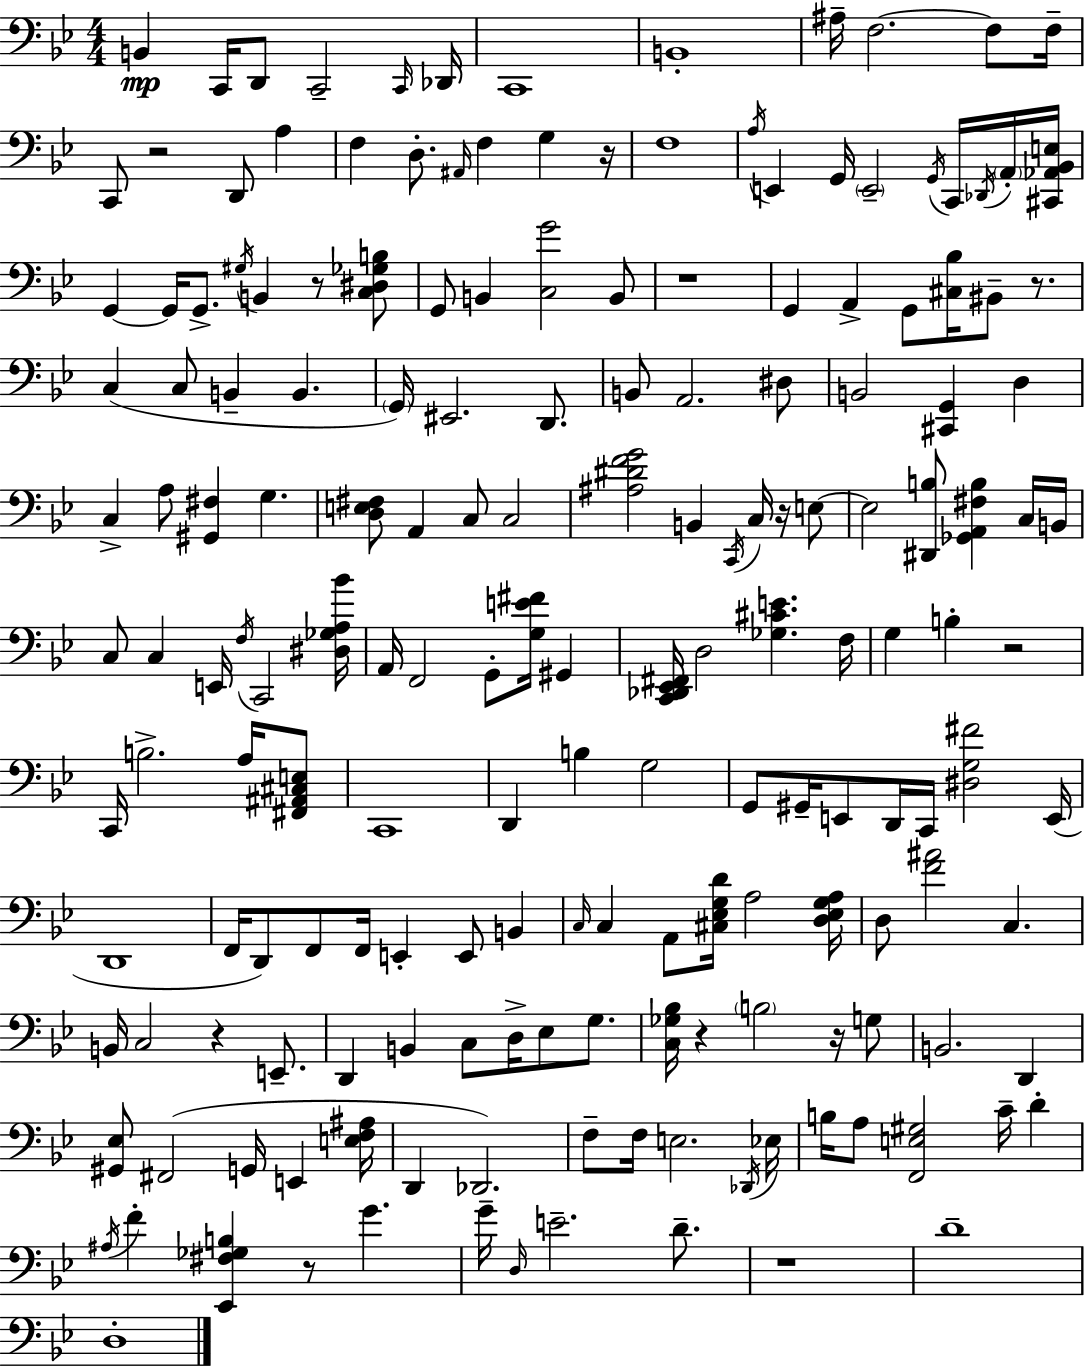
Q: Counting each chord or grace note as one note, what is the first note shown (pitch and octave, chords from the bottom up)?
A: B2